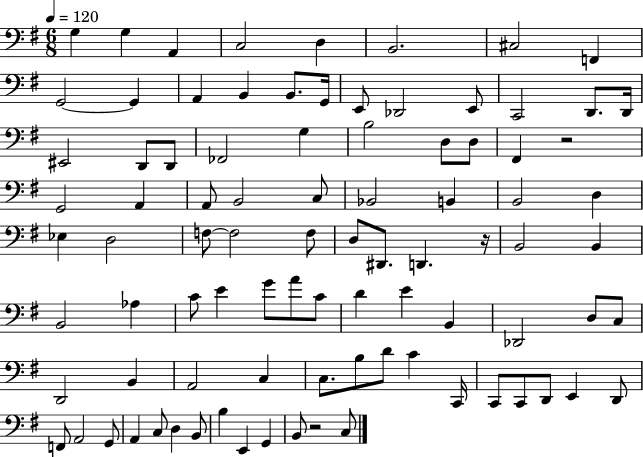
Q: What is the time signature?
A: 6/8